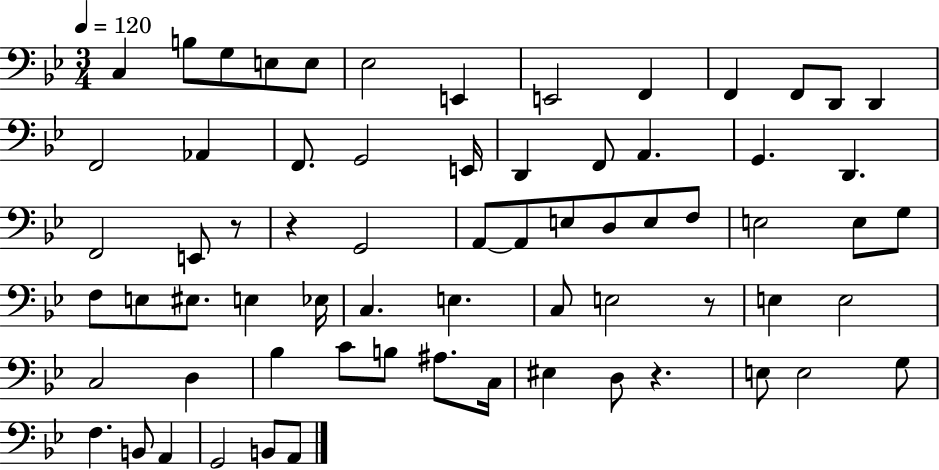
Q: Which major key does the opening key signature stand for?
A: Bb major